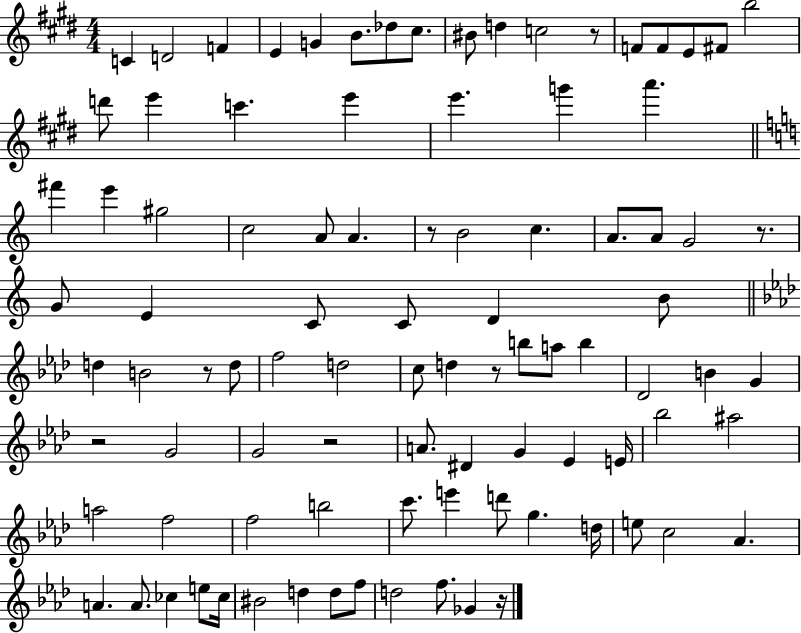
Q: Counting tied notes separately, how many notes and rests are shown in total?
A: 94